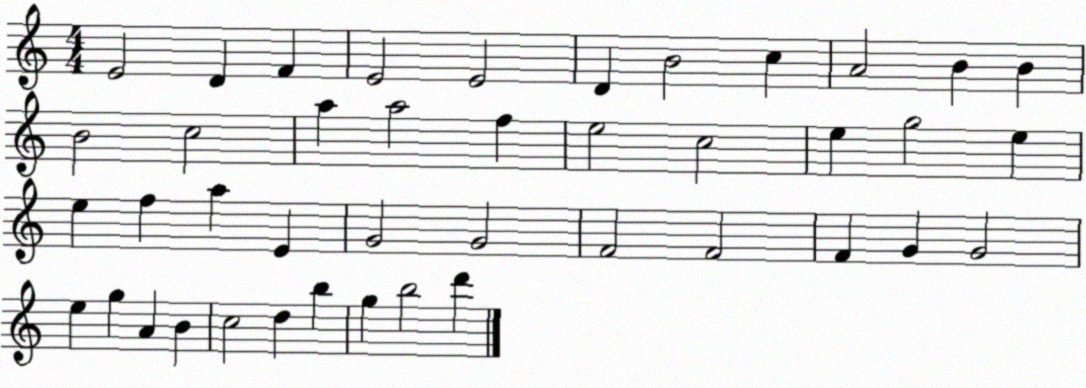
X:1
T:
M:4/4
L:1/8
K:C
E4 D2 F2 | E4 E4 | D2 B4 c2 | A4 B2 B2 |
B4 c4 | a2 a4 f2 | e4 c4 | e2 g4 e2 |
e2 f2 a2 E2 | G4 G4 | F4 F4 | F2 G2 G4 |
e2 g2 A2 B2 | c4 d2 b2 | g2 b4 d'2 |]